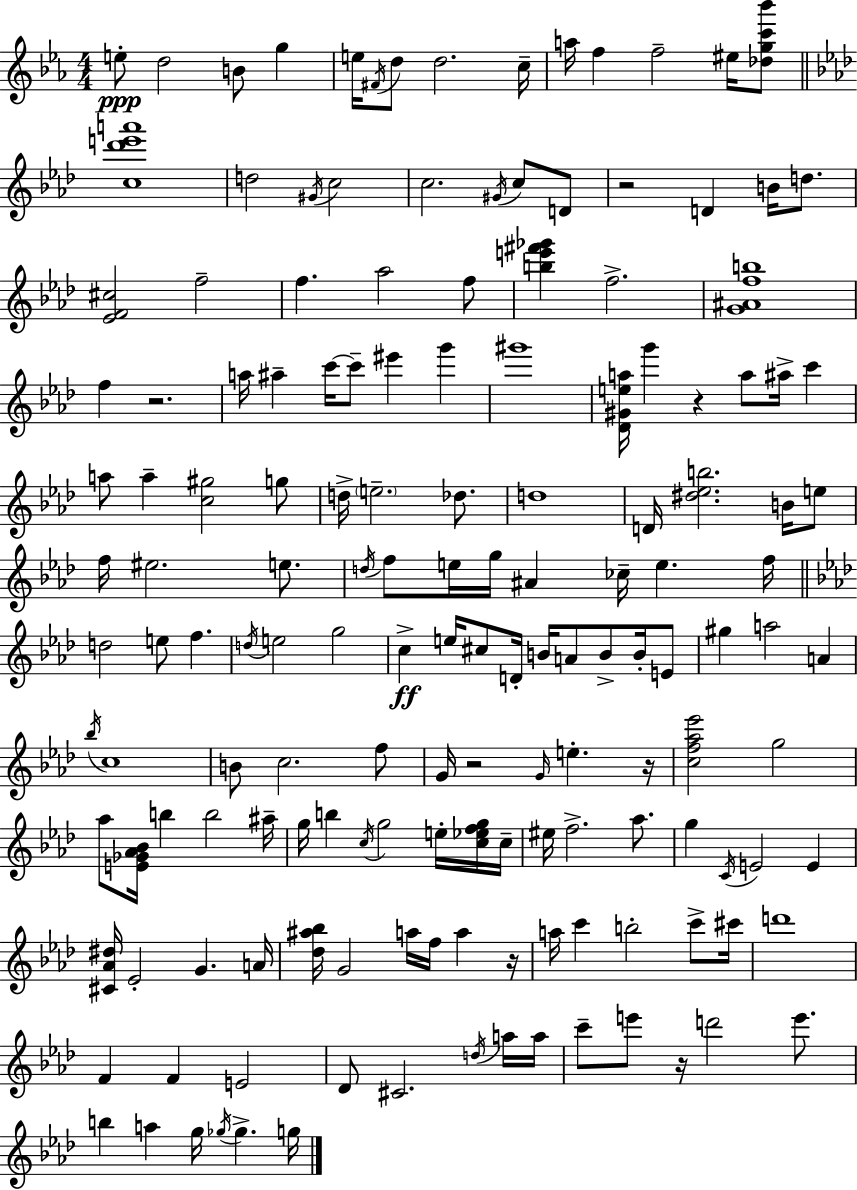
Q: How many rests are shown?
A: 7